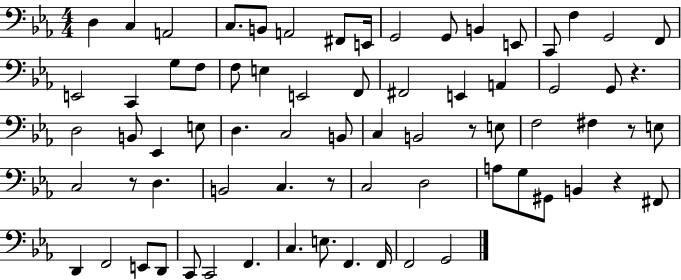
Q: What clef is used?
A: bass